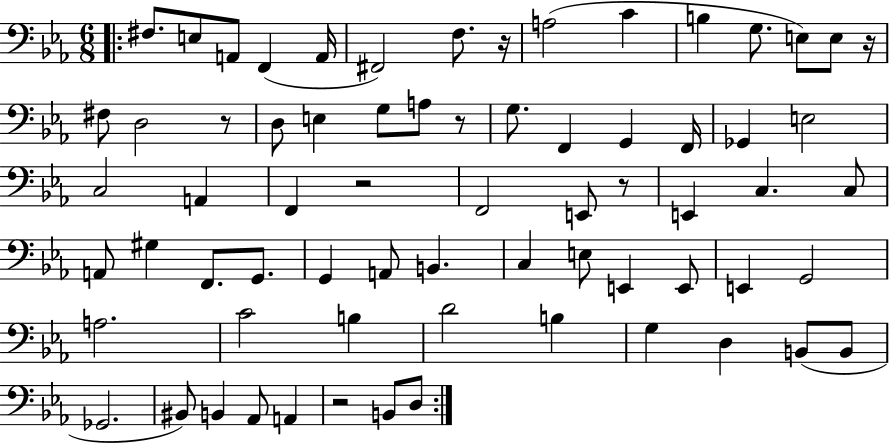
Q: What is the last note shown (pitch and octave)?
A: D3